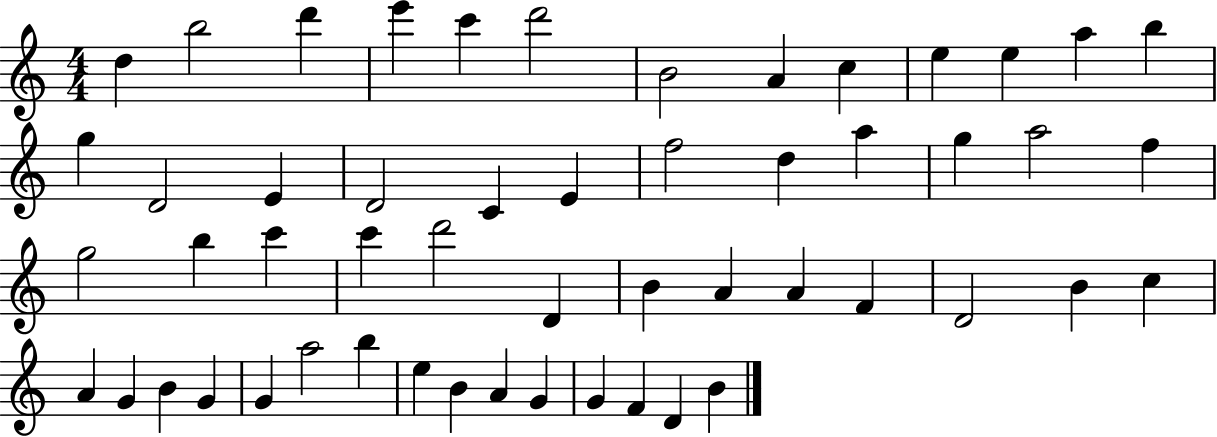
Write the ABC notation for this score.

X:1
T:
M:4/4
L:1/8
K:C
d2 b4 d'2 | e'2 c'2 d'4 | B4 A2 c2 | e2 e2 a2 b2 |
g2 D4 E2 | D4 C2 E2 | f4 d2 a2 | g2 a4 f2 |
g4 b2 c'2 | c'2 d'4 D2 | B2 A2 A2 F2 | D4 B2 c2 |
A2 G2 B2 G2 | G2 a4 b2 | e2 B2 A2 G2 | G2 F2 D2 B2 |]